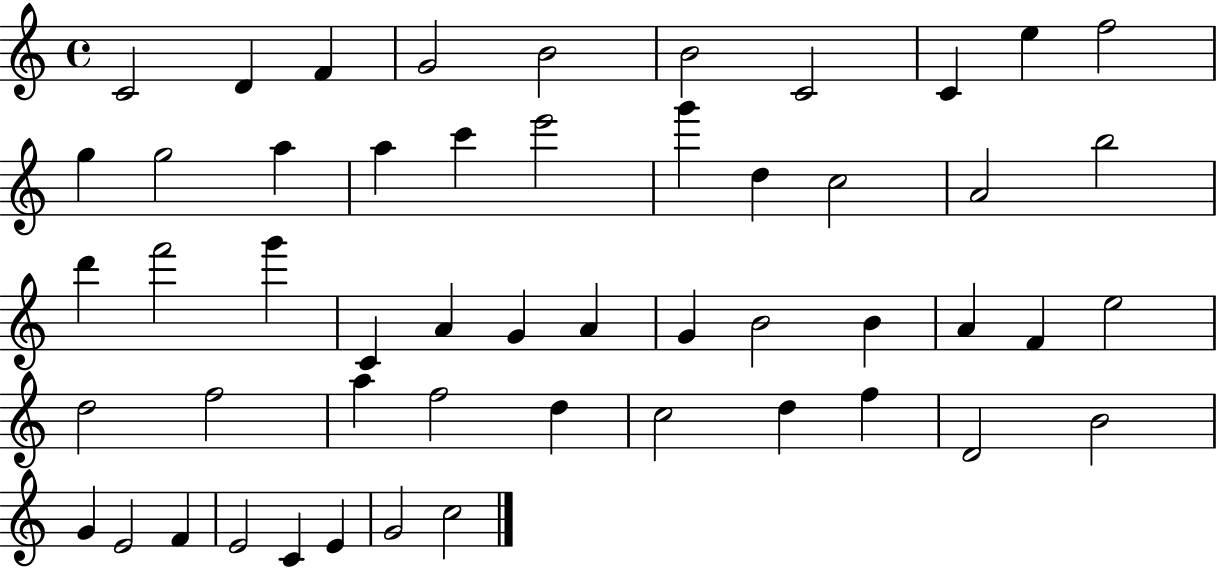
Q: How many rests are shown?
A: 0